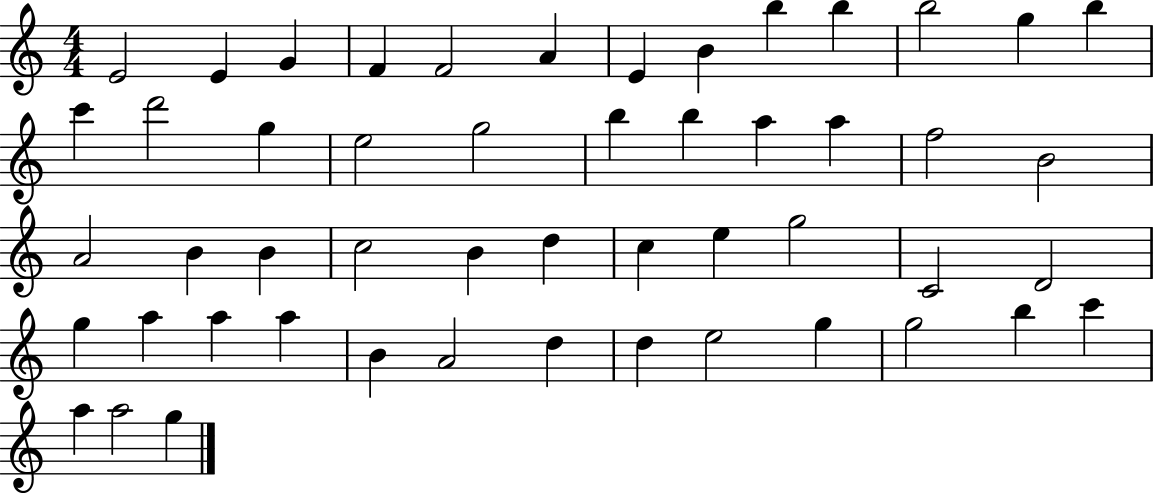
X:1
T:
M:4/4
L:1/8
K:C
E4 E2 G2 | F2 F4 A2 | E2 B2 b2 b2 | b4 g2 b2 |
c'2 d'4 g2 | e4 g4 | b2 b2 a2 a2 | f4 B4 |
A4 B2 B2 | c4 B2 d2 | c2 e2 g4 | C4 D4 |
g2 a2 a2 a2 | B2 A4 d2 | d2 e4 g2 | g4 b2 c'2 |
a2 a4 g2 |]